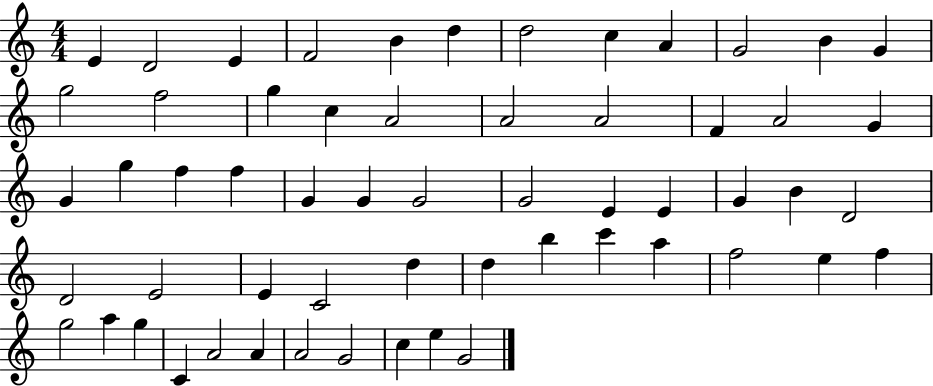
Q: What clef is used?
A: treble